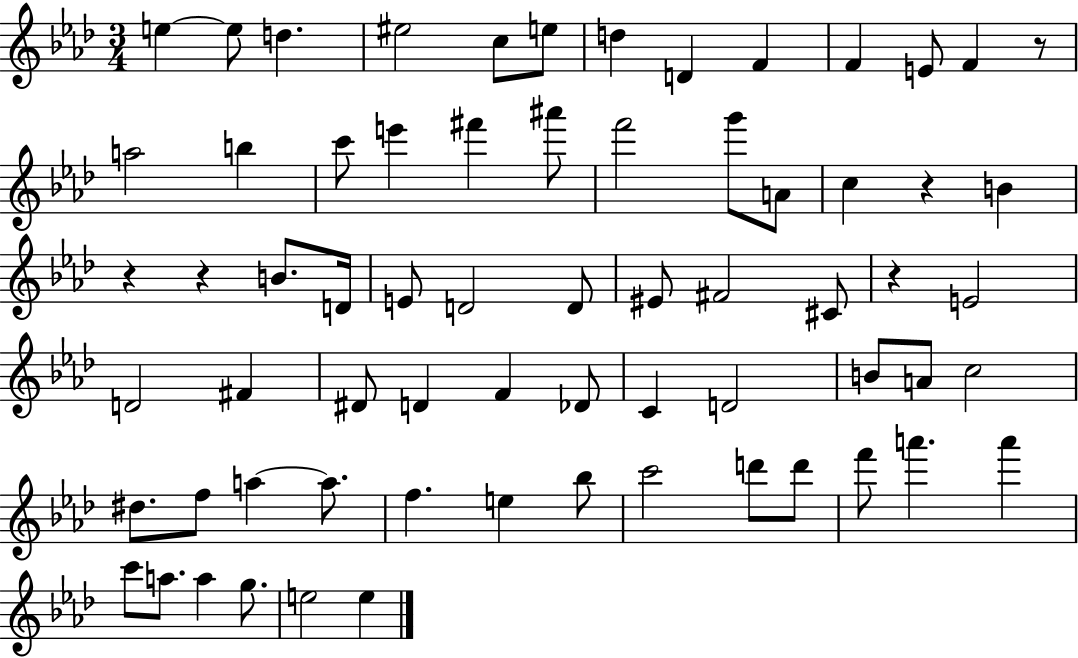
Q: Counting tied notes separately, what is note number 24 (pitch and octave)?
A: B4